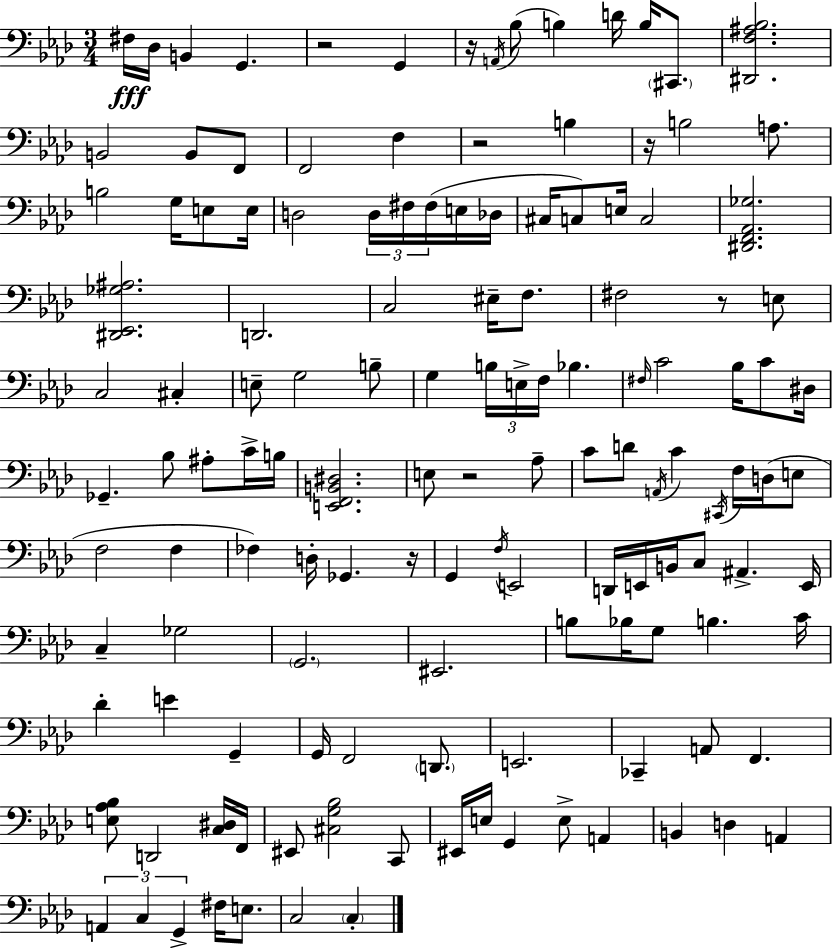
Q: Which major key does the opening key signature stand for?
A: Ab major